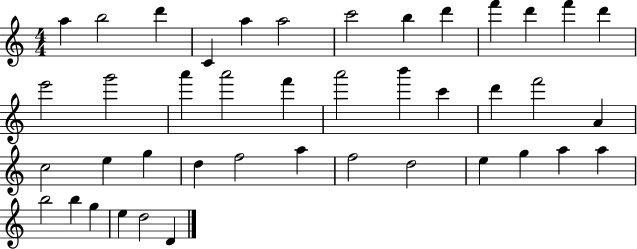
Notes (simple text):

A5/q B5/h D6/q C4/q A5/q A5/h C6/h B5/q D6/q F6/q D6/q F6/q D6/q E6/h G6/h A6/q A6/h F6/q A6/h B6/q C6/q D6/q F6/h A4/q C5/h E5/q G5/q D5/q F5/h A5/q F5/h D5/h E5/q G5/q A5/q A5/q B5/h B5/q G5/q E5/q D5/h D4/q